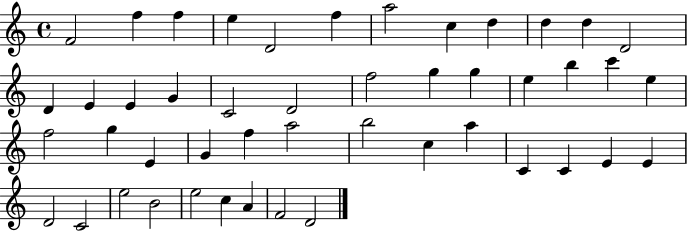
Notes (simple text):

F4/h F5/q F5/q E5/q D4/h F5/q A5/h C5/q D5/q D5/q D5/q D4/h D4/q E4/q E4/q G4/q C4/h D4/h F5/h G5/q G5/q E5/q B5/q C6/q E5/q F5/h G5/q E4/q G4/q F5/q A5/h B5/h C5/q A5/q C4/q C4/q E4/q E4/q D4/h C4/h E5/h B4/h E5/h C5/q A4/q F4/h D4/h